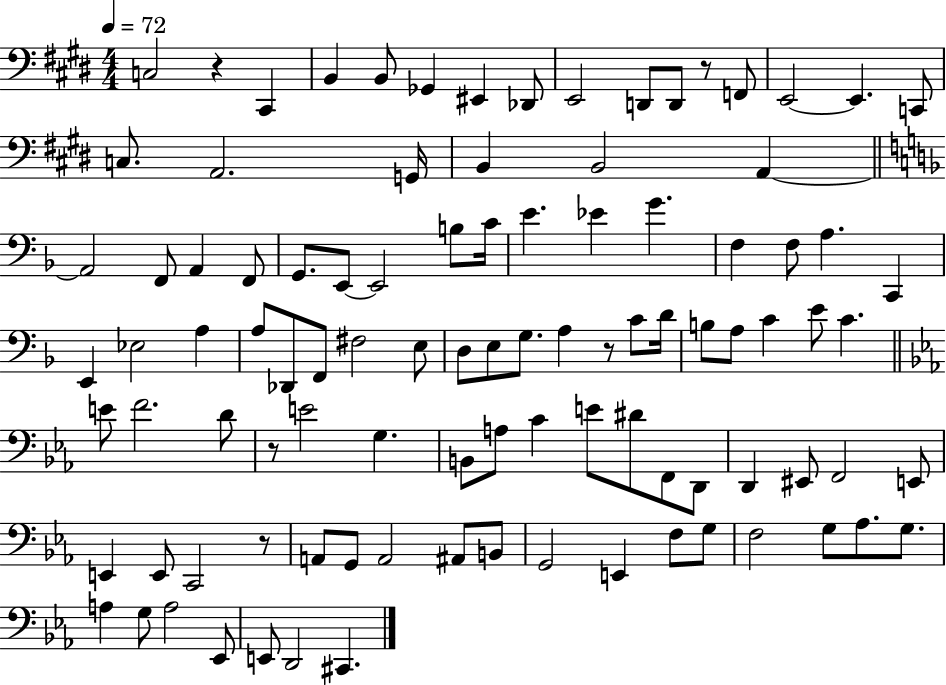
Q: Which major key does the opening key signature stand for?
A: E major